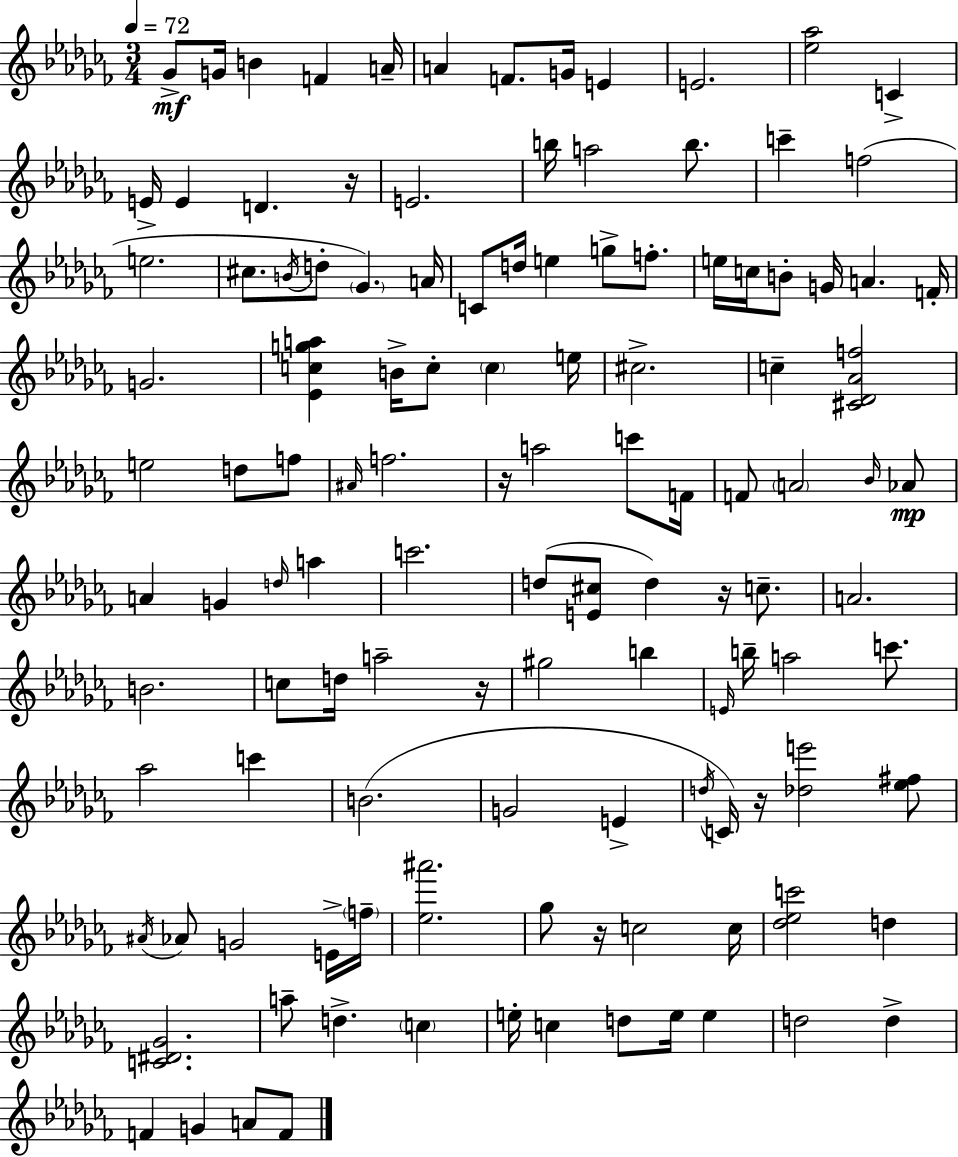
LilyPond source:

{
  \clef treble
  \numericTimeSignature
  \time 3/4
  \key aes \minor
  \tempo 4 = 72
  ges'8->\mf g'16 b'4 f'4 a'16-- | a'4 f'8. g'16 e'4 | e'2. | <ees'' aes''>2 c'4-> | \break e'16-> e'4 d'4. r16 | e'2. | b''16 a''2 b''8. | c'''4-- f''2( | \break e''2. | cis''8. \acciaccatura { b'16 } d''8-. \parenthesize ges'4.) a'16 | c'8 d''16 e''4 g''8-> f''8.-. | e''16 c''16 b'8-. g'16 a'4. f'16-. | \break g'2. | <ees' c'' g'' a''>4 b'16-> c''8-. \parenthesize c''4 e''16 | cis''2.-> | c''4-- <cis' des' aes' f''>2 | \break e''2 d''8 f''8 | \grace { ais'16 } f''2. | r16 a''2 c'''8 f'16 | f'8 \parenthesize a'2 \grace { bes'16 } aes'8\mp | \break a'4 g'4 \grace { d''16 } a''4 | c'''2. | d''8( <e' cis''>8 d''4) r16 c''8.-- | a'2. | \break b'2. | c''8 d''16 a''2-- r16 | gis''2 b''4 | \grace { e'16 } b''16-- a''2 c'''8. | \break aes''2 c'''4 | b'2.( | g'2 e'4-> | \acciaccatura { d''16 }) c'16 r16 <des'' e'''>2 <ees'' fis''>8 | \break \acciaccatura { ais'16 } aes'8 g'2 e'16-> \parenthesize f''16-- | <ees'' ais'''>2. | ges''8 r16 c''2 c''16 | <des'' ees'' c'''>2 d''4 | \break <c' dis' ges'>2. | a''8-- d''4.-> \parenthesize c''4 | e''16-. c''4 d''8 e''16 e''4 | d''2 d''4-> | \break f'4 g'4 a'8 f'8 | \bar "|."
}